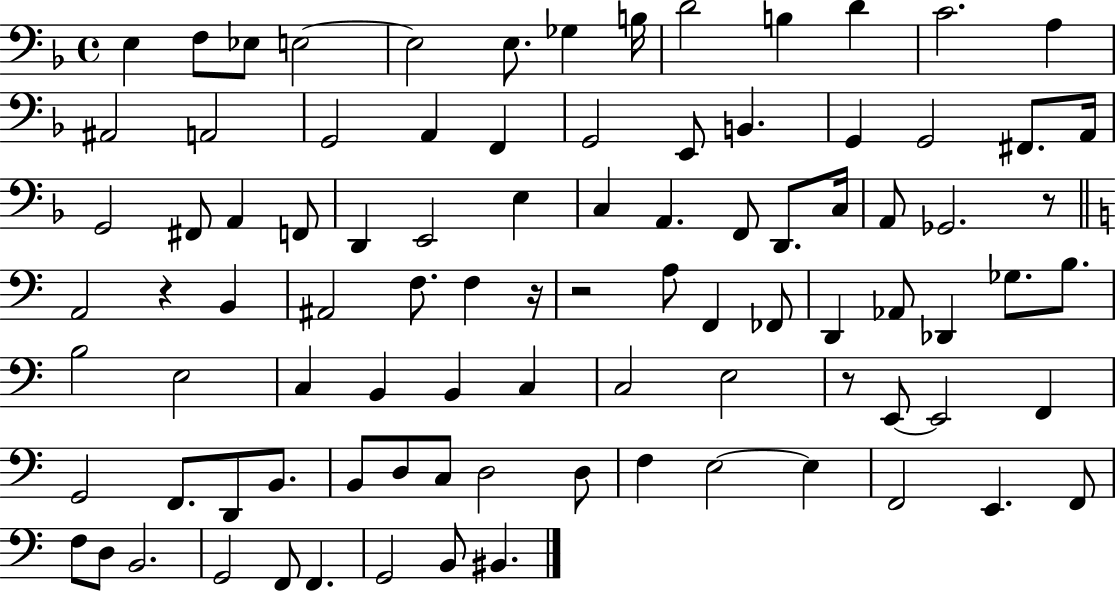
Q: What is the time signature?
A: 4/4